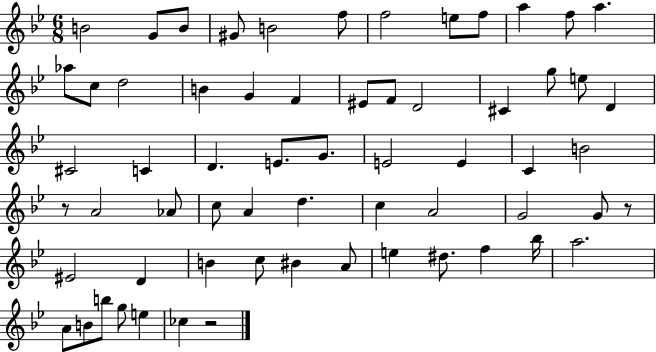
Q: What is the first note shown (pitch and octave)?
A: B4